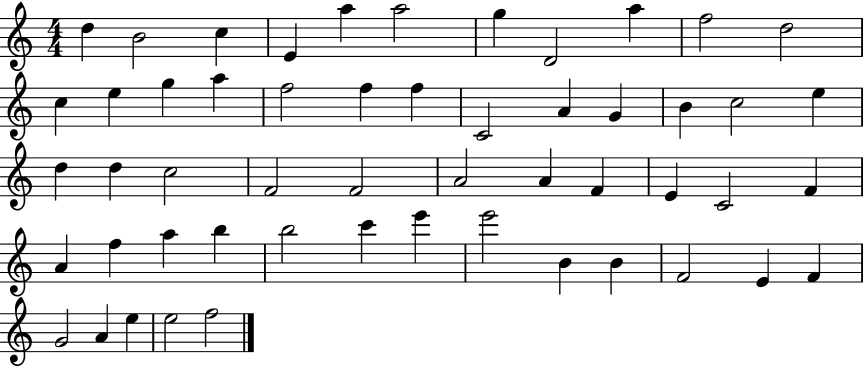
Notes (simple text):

D5/q B4/h C5/q E4/q A5/q A5/h G5/q D4/h A5/q F5/h D5/h C5/q E5/q G5/q A5/q F5/h F5/q F5/q C4/h A4/q G4/q B4/q C5/h E5/q D5/q D5/q C5/h F4/h F4/h A4/h A4/q F4/q E4/q C4/h F4/q A4/q F5/q A5/q B5/q B5/h C6/q E6/q E6/h B4/q B4/q F4/h E4/q F4/q G4/h A4/q E5/q E5/h F5/h